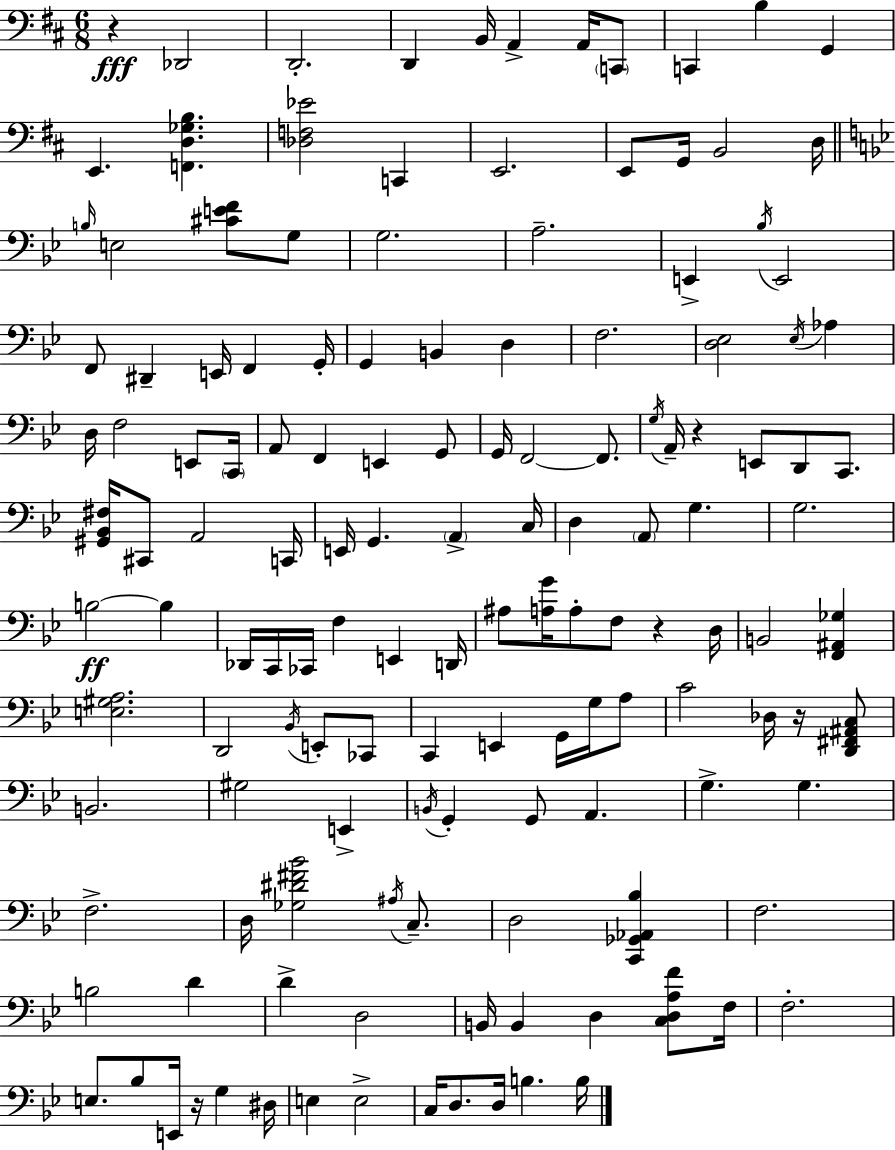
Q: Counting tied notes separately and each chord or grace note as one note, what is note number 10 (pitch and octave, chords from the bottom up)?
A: G2